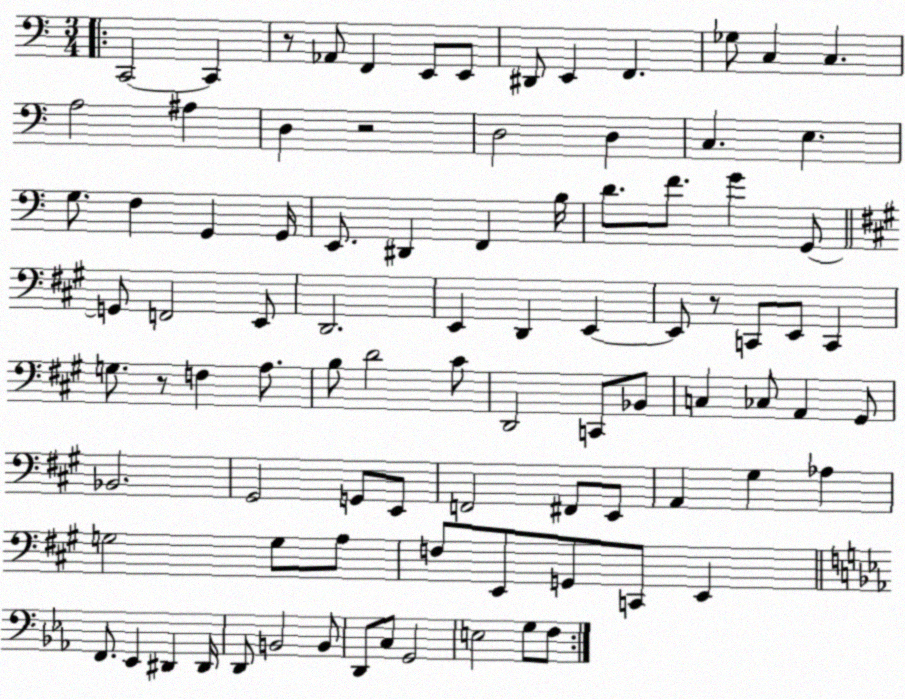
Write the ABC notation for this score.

X:1
T:
M:3/4
L:1/8
K:C clef=bass
|: C,,4- C,,2 | z _A,, F,,2 E,, E,, | ^D,, E,,2 F,,3 | _G, C,2 C,3 |
A,4 ^A,2 | D,2 z4 | D,4 D,2 | C,3 E,3 |
G,3/2 F,2 G,,2 G,,/2 | E,,3/2 ^D,,2 F,,2 B,/2 | D3/2 F3/2 G2 G,,- ||
K:A clef=bass
=G,, =F,,4 E,, | D,,6 | E,,2 D,,2 E,,2- | E,, z =C,, E,, =C,,2 |
=G,3/2 z =F,2 A,3/2 | B, D4 C | D,,4 =C,, _B,, | =C,2 _C, A,,2 G,, |
_B,,6 | G,,4 =G,, E,, | =F,,4 ^F,, E,, | A,,2 G,2 _A,2 |
=G,4 =G, A, | =F, E,, =G,, =C,, E,,2 ||
K:Eb clef=bass
F,,3/2 E,,2 ^D,,2 ^D,,/2 | D,, =B,,4 =B,, | D,, C, G,,4 | =E,4 G, F, :|